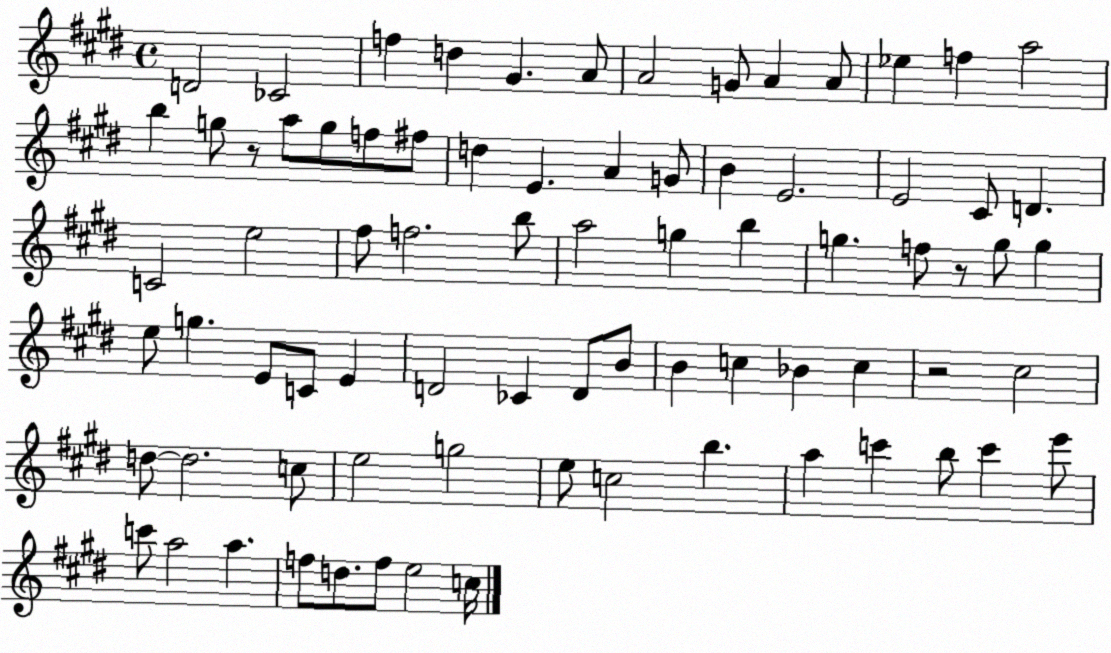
X:1
T:
M:C
L:1/8
K:E
=D4 _C4 | =f2 =d2 G3 A | A4 =G A2 A | _e2 =f2 a4 |
b2 =g z a =g =f ^f | =d2 E3 A2 =G | B2 E6 | E4 C =D3 |
=C4 e4 | f =f6 b | a4 =g2 b2 | =g3 =f z =g =g2 |
e =g3 E =C E2 | =D4 _C2 =D B | B2 =c2 _B2 =c2 | z4 c4 |
=d- =d6 =c | e4 =g4 | e =c4 b3 | a2 =c'2 b =c'2 e' |
=c' a4 a3 | =f =d3/2 =f e4 =c/2 |]